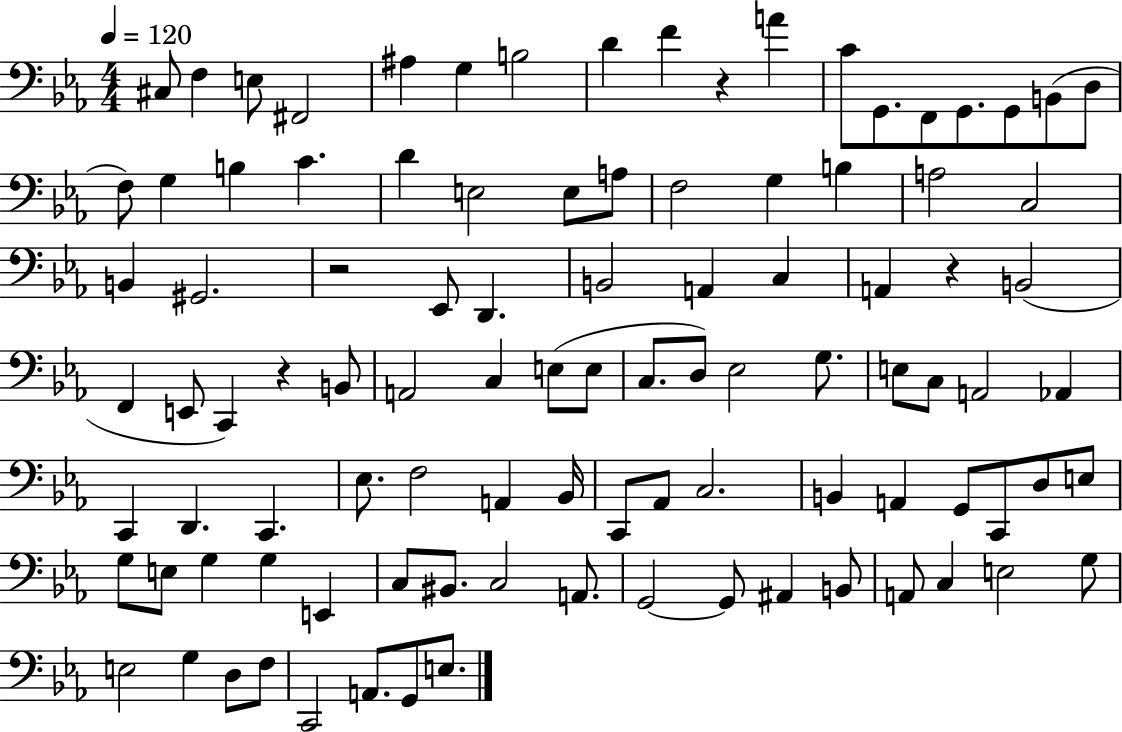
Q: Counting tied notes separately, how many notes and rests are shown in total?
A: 100